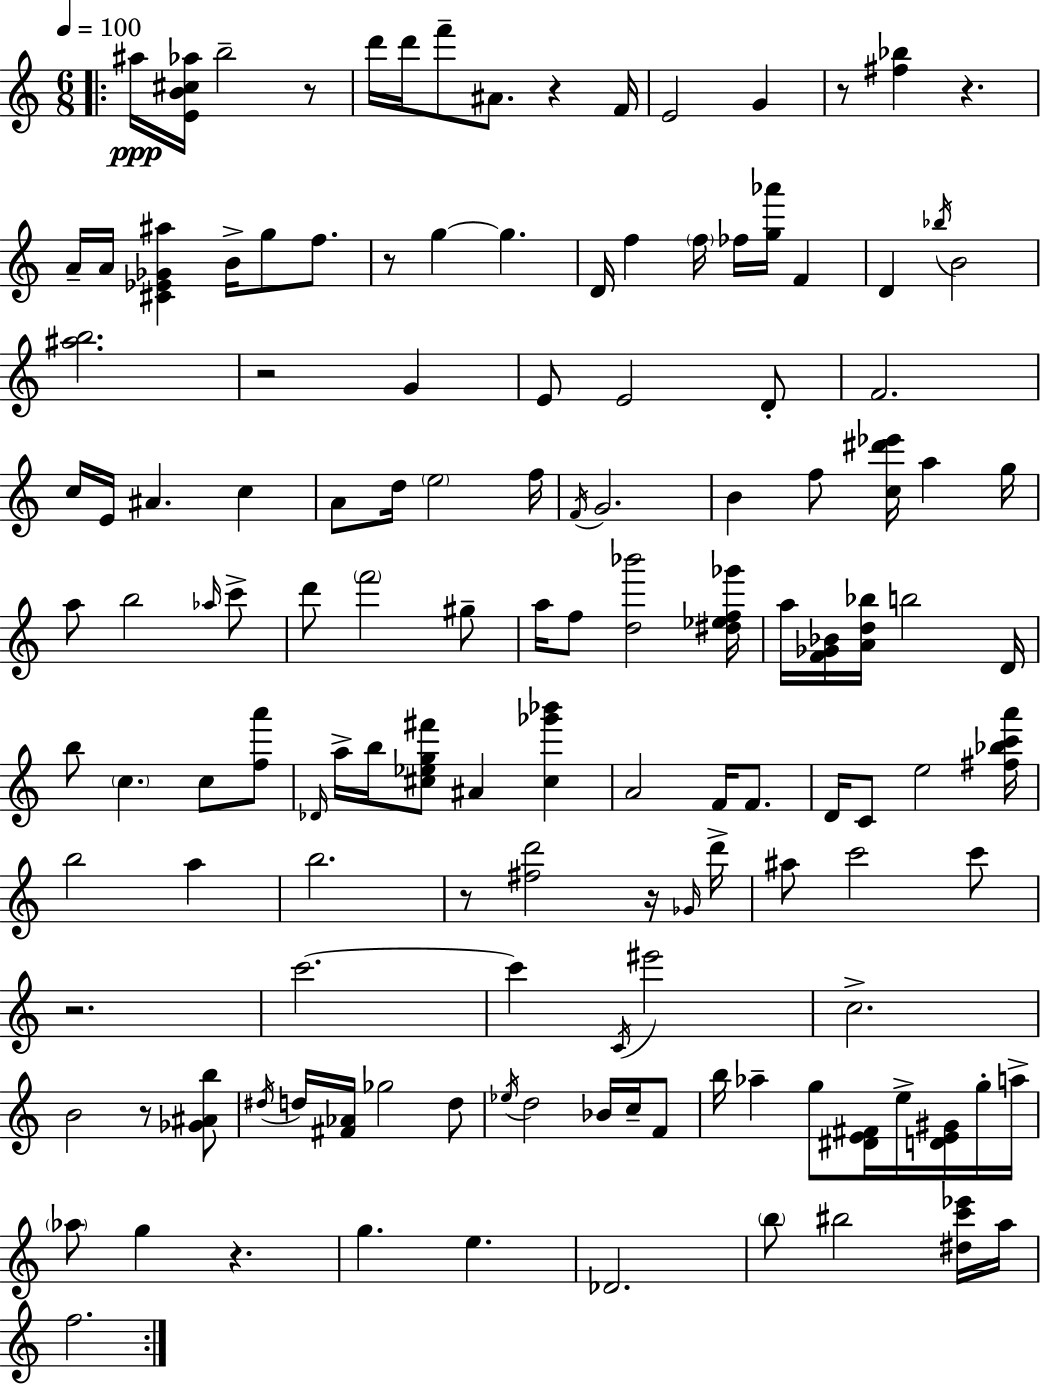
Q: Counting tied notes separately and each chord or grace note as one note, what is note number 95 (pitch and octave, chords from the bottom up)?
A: E#6